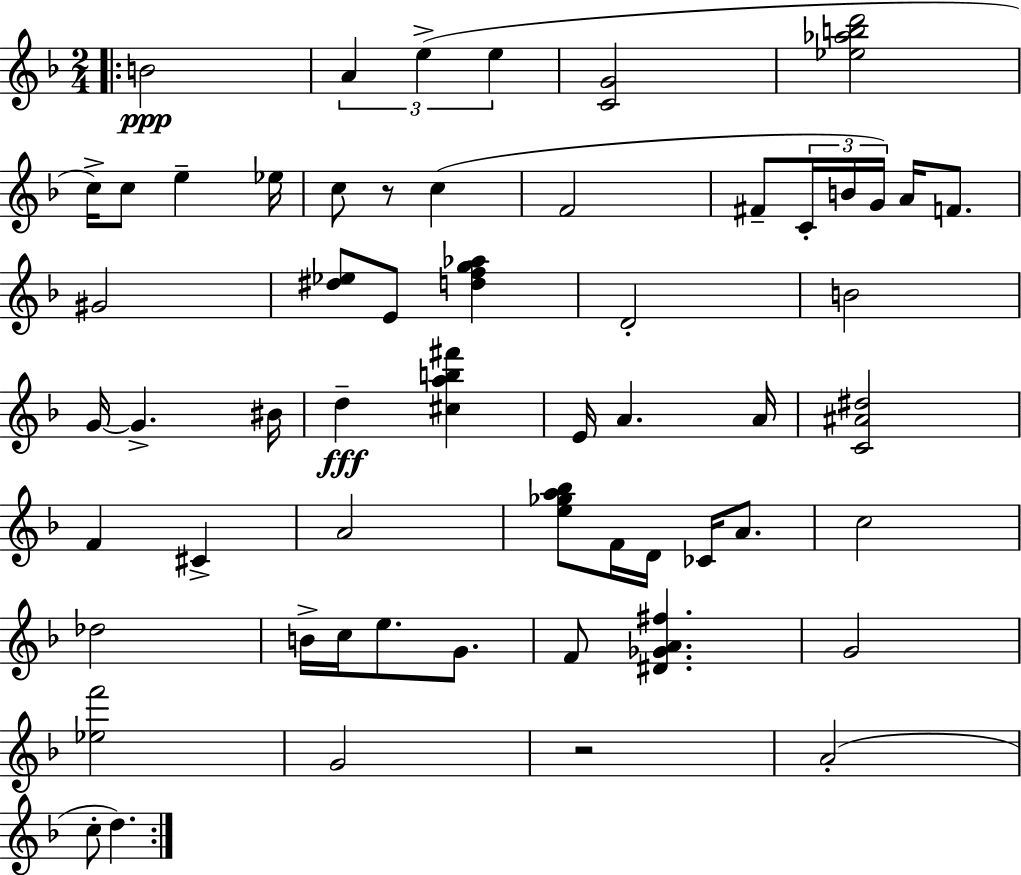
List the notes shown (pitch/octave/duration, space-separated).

B4/h 3(A4/q E5/q E5/q) [C4,G4]/h [Eb5,Ab5,B5,D6]/h C5/s C5/e E5/q Eb5/s C5/e R/e C5/q F4/h F#4/e 3(C4/s B4/s G4/s) A4/s F4/e. G#4/h [D#5,Eb5]/e E4/e [D5,F5,G5,Ab5]/q D4/h B4/h G4/s G4/q. B#4/s D5/q [C#5,A5,B5,F#6]/q E4/s A4/q. A4/s [C4,A#4,D#5]/h F4/q C#4/q A4/h [E5,Gb5,A5,Bb5]/e F4/s D4/s Cb4/s A4/e. C5/h Db5/h B4/s C5/s E5/e. G4/e. F4/e [D#4,Gb4,A4,F#5]/q. G4/h [Eb5,F6]/h G4/h R/h A4/h C5/e D5/q.